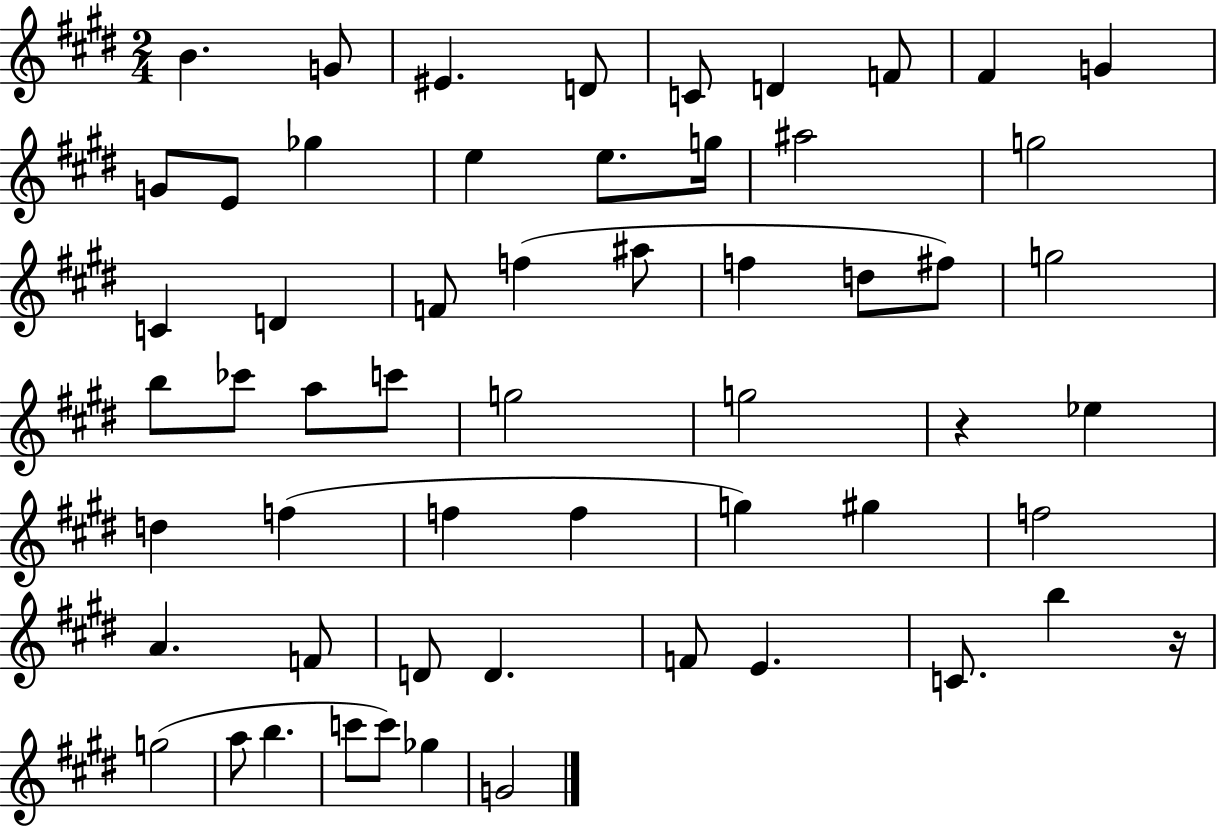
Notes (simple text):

B4/q. G4/e E#4/q. D4/e C4/e D4/q F4/e F#4/q G4/q G4/e E4/e Gb5/q E5/q E5/e. G5/s A#5/h G5/h C4/q D4/q F4/e F5/q A#5/e F5/q D5/e F#5/e G5/h B5/e Cb6/e A5/e C6/e G5/h G5/h R/q Eb5/q D5/q F5/q F5/q F5/q G5/q G#5/q F5/h A4/q. F4/e D4/e D4/q. F4/e E4/q. C4/e. B5/q R/s G5/h A5/e B5/q. C6/e C6/e Gb5/q G4/h